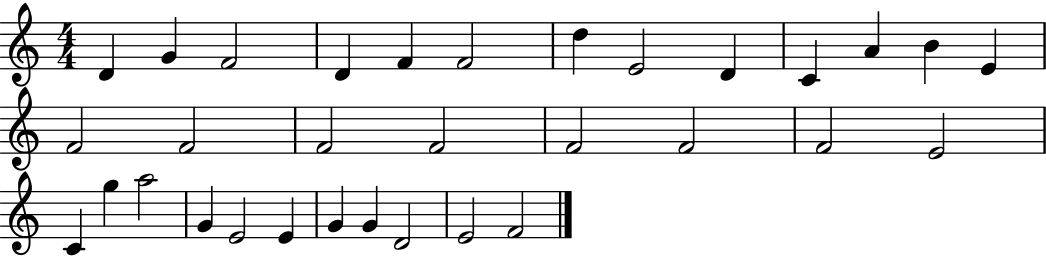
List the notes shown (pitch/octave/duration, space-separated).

D4/q G4/q F4/h D4/q F4/q F4/h D5/q E4/h D4/q C4/q A4/q B4/q E4/q F4/h F4/h F4/h F4/h F4/h F4/h F4/h E4/h C4/q G5/q A5/h G4/q E4/h E4/q G4/q G4/q D4/h E4/h F4/h